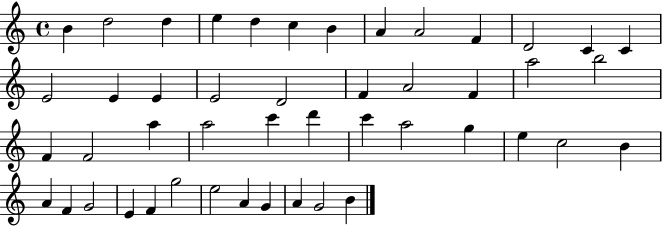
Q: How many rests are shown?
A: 0